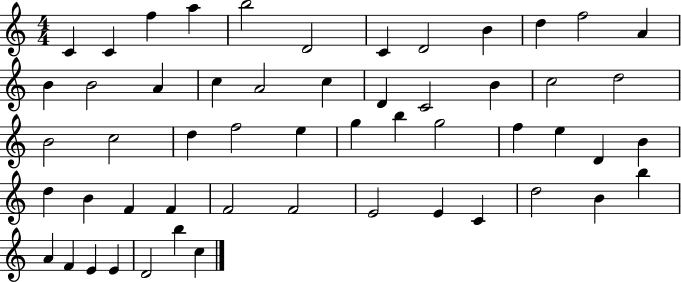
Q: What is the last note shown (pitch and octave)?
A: C5